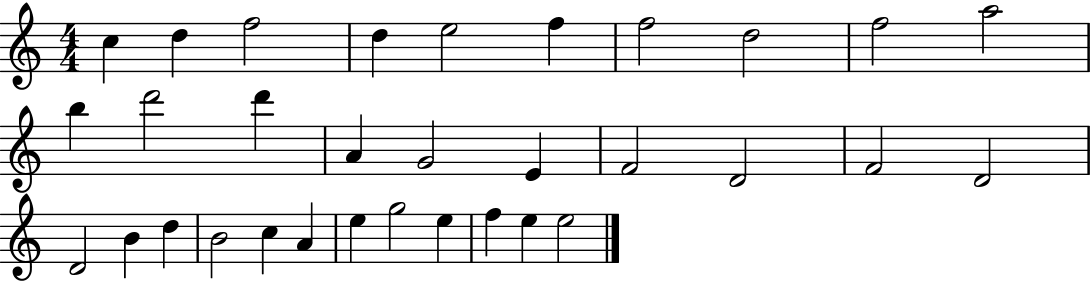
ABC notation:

X:1
T:
M:4/4
L:1/8
K:C
c2 d2 f4 | d2 e4 f2 | f4 d4 | f4 a4 |
b2 d'4 d'2 | A2 G4 E2 | F4 D4 | F4 D4 |
D4 B2 d2 | B4 c2 A2 | e2 g4 e2 | f2 e2 e4 |]